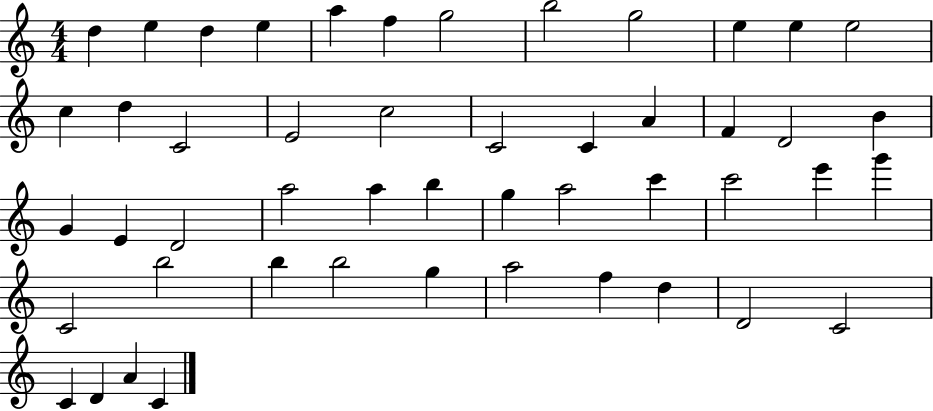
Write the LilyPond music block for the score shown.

{
  \clef treble
  \numericTimeSignature
  \time 4/4
  \key c \major
  d''4 e''4 d''4 e''4 | a''4 f''4 g''2 | b''2 g''2 | e''4 e''4 e''2 | \break c''4 d''4 c'2 | e'2 c''2 | c'2 c'4 a'4 | f'4 d'2 b'4 | \break g'4 e'4 d'2 | a''2 a''4 b''4 | g''4 a''2 c'''4 | c'''2 e'''4 g'''4 | \break c'2 b''2 | b''4 b''2 g''4 | a''2 f''4 d''4 | d'2 c'2 | \break c'4 d'4 a'4 c'4 | \bar "|."
}